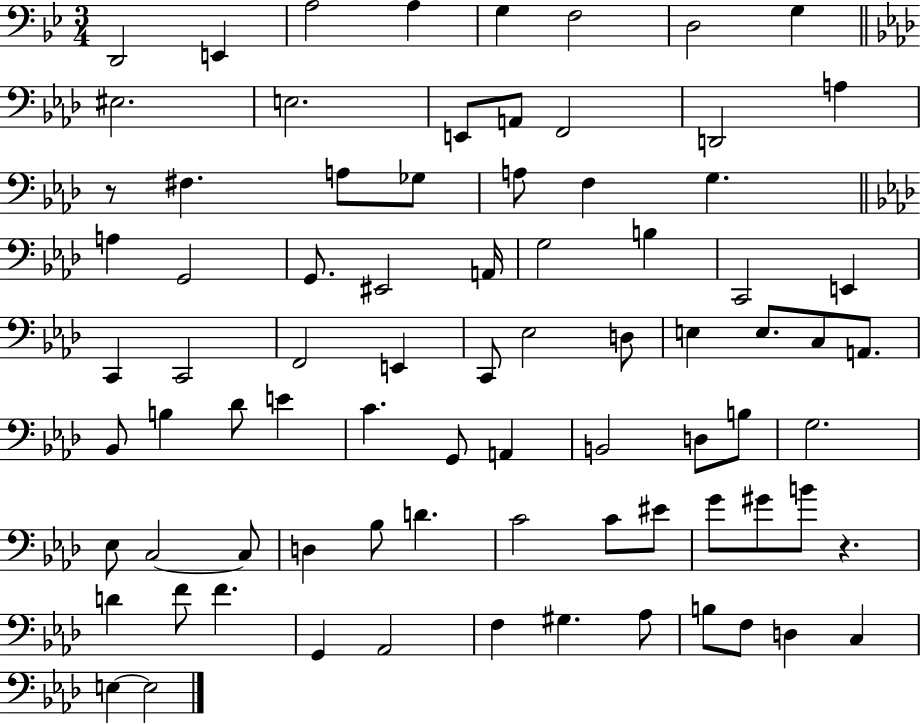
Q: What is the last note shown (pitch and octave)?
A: E3